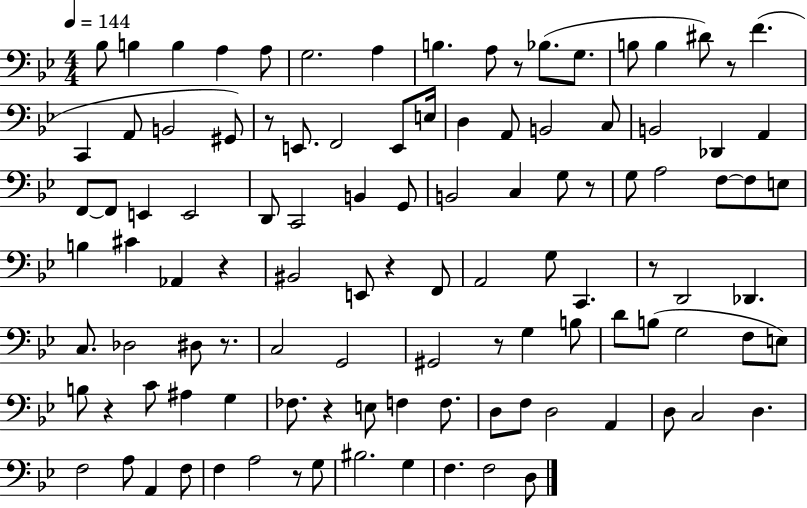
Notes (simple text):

Bb3/e B3/q B3/q A3/q A3/e G3/h. A3/q B3/q. A3/e R/e Bb3/e. G3/e. B3/e B3/q D#4/e R/e F4/q. C2/q A2/e B2/h G#2/e R/e E2/e. F2/h E2/e E3/s D3/q A2/e B2/h C3/e B2/h Db2/q A2/q F2/e F2/e E2/q E2/h D2/e C2/h B2/q G2/e B2/h C3/q G3/e R/e G3/e A3/h F3/e F3/e E3/e B3/q C#4/q Ab2/q R/q B#2/h E2/e R/q F2/e A2/h G3/e C2/q. R/e D2/h Db2/q. C3/e. Db3/h D#3/e R/e. C3/h G2/h G#2/h R/e G3/q B3/e D4/e B3/e G3/h F3/e E3/e B3/e R/q C4/e A#3/q G3/q Fb3/e. R/q E3/e F3/q F3/e. D3/e F3/e D3/h A2/q D3/e C3/h D3/q. F3/h A3/e A2/q F3/e F3/q A3/h R/e G3/e B#3/h. G3/q F3/q. F3/h D3/e